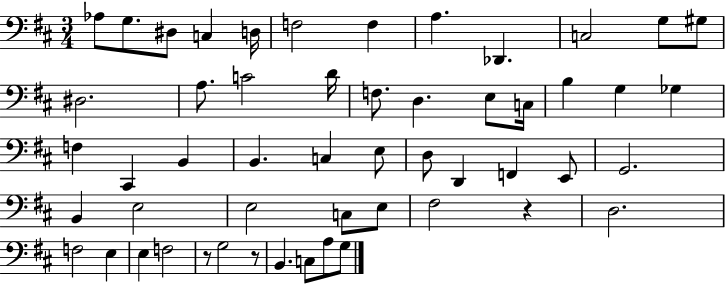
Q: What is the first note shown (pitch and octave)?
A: Ab3